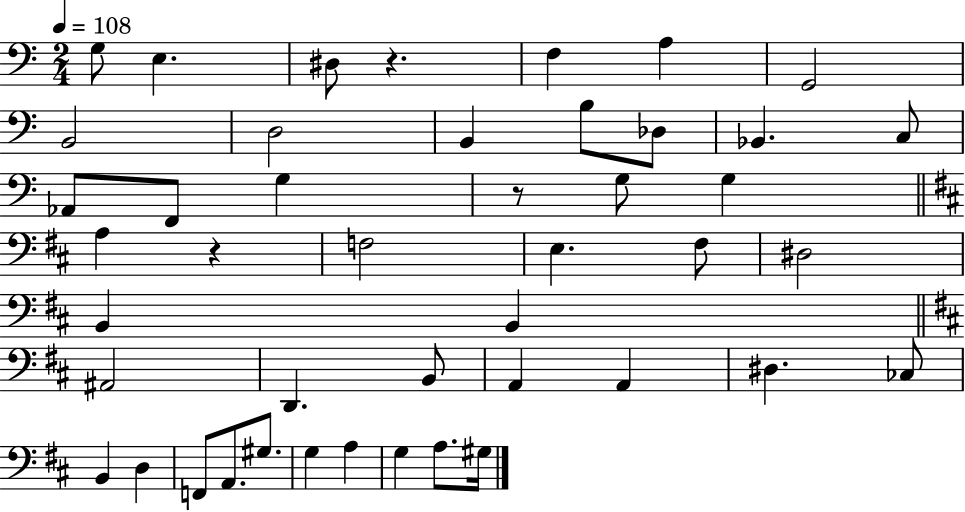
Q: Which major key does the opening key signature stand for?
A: C major